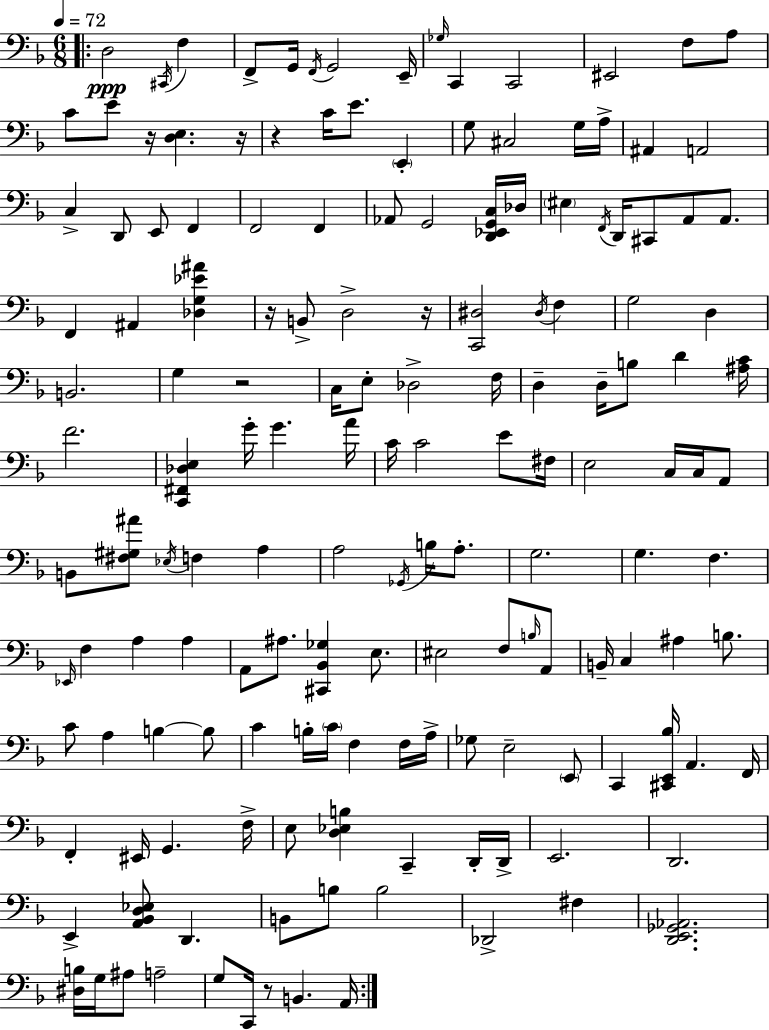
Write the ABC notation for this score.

X:1
T:
M:6/8
L:1/8
Q:1/4=72
K:Dm clef=bass
|: !ppp!D,4 {/^C,,/2} F,2 | !accent!F,, G,,/2 {/F,,/2} G,,4 !tenuto!E,,/2 | {_G,/2} C,,2 C,,4 | ^E,,4 F, A, |
C E z/2 [D,E,]3 z/2 | z2 C/2 E3/2 .E,,2 | G, ^C,4 G,/2 !accent!A,/2 | ^A,,2 =A,,4 |
!accent!C,2 D,, E,, F,,2 | F,,4 F,,2 | _A,, G,,4 [D,,_E,,G,,C,]/2 _D,/2 | ^E,2 {/F,,/2} D,,/2 ^C,, A,, A,,3/2 |
F,,2 ^A,,2 [_D,G,_E^A]2 | z/2 !accent!=B,, !accent!D,4 z/2 | [C,,^D,]4 {/^D,/2} F,2 | G,4 D,2 |
=B,,6 | G,2 z4 | C,/2 .E, !accent!_D,4 F,/2 | !tenuto!D,2 !tenuto!D,/2 =B, D2 [^A,C]/2 |
F6 | [C,,^F,,_D,E,]2 .G/2 G3 A/2 | C/2 C4 E ^F,/2 | E,4 C,/2 C,/2 A,, |
=B,, [^F,^G,^A] {/_E,/2} =F,2 =A,2 | A,4 {/_G,,/2} =B,/2 .A,3/2 | G,6 | G,3 F,3 |
{_E,,/2} F,2 A,2 A,2 | A,, ^A,3/2 [^C,,B,,_G,]2 E,3/2 | ^E,4 F, {=B,/2} A,, | !tenuto!=B,,/2 C,2 ^A,2 =B,3/2 |
C A,2 =B,2- =B, | C2 .=B,/2 C/2 F,2 F,/2 !accent!A,/2 | _G, !tenuto!E,4 E,, | C,,2 [^C,,E,,B,]/2 A,,3 F,,/2 |
.F,,2 ^E,,/2 G,,3 !accent!F,/2 | E, [D,_E,=B,]2 !tenuto!C,,2 .D,,/2 !accent!D,,/2 | E,,6 | D,,6 |
!accent!E,,2 [A,,B,,D,_E,] D,,3 | =B,, =B, =B,4 | !accent!_D,,4 ^F,2 | [D,,E,,_G,,_A,,]6 |
[^D,=B,]/2 G,/2 ^A, !tenuto!=A,4 | G, C,,/2 z =B,,3 A,,/2 :|